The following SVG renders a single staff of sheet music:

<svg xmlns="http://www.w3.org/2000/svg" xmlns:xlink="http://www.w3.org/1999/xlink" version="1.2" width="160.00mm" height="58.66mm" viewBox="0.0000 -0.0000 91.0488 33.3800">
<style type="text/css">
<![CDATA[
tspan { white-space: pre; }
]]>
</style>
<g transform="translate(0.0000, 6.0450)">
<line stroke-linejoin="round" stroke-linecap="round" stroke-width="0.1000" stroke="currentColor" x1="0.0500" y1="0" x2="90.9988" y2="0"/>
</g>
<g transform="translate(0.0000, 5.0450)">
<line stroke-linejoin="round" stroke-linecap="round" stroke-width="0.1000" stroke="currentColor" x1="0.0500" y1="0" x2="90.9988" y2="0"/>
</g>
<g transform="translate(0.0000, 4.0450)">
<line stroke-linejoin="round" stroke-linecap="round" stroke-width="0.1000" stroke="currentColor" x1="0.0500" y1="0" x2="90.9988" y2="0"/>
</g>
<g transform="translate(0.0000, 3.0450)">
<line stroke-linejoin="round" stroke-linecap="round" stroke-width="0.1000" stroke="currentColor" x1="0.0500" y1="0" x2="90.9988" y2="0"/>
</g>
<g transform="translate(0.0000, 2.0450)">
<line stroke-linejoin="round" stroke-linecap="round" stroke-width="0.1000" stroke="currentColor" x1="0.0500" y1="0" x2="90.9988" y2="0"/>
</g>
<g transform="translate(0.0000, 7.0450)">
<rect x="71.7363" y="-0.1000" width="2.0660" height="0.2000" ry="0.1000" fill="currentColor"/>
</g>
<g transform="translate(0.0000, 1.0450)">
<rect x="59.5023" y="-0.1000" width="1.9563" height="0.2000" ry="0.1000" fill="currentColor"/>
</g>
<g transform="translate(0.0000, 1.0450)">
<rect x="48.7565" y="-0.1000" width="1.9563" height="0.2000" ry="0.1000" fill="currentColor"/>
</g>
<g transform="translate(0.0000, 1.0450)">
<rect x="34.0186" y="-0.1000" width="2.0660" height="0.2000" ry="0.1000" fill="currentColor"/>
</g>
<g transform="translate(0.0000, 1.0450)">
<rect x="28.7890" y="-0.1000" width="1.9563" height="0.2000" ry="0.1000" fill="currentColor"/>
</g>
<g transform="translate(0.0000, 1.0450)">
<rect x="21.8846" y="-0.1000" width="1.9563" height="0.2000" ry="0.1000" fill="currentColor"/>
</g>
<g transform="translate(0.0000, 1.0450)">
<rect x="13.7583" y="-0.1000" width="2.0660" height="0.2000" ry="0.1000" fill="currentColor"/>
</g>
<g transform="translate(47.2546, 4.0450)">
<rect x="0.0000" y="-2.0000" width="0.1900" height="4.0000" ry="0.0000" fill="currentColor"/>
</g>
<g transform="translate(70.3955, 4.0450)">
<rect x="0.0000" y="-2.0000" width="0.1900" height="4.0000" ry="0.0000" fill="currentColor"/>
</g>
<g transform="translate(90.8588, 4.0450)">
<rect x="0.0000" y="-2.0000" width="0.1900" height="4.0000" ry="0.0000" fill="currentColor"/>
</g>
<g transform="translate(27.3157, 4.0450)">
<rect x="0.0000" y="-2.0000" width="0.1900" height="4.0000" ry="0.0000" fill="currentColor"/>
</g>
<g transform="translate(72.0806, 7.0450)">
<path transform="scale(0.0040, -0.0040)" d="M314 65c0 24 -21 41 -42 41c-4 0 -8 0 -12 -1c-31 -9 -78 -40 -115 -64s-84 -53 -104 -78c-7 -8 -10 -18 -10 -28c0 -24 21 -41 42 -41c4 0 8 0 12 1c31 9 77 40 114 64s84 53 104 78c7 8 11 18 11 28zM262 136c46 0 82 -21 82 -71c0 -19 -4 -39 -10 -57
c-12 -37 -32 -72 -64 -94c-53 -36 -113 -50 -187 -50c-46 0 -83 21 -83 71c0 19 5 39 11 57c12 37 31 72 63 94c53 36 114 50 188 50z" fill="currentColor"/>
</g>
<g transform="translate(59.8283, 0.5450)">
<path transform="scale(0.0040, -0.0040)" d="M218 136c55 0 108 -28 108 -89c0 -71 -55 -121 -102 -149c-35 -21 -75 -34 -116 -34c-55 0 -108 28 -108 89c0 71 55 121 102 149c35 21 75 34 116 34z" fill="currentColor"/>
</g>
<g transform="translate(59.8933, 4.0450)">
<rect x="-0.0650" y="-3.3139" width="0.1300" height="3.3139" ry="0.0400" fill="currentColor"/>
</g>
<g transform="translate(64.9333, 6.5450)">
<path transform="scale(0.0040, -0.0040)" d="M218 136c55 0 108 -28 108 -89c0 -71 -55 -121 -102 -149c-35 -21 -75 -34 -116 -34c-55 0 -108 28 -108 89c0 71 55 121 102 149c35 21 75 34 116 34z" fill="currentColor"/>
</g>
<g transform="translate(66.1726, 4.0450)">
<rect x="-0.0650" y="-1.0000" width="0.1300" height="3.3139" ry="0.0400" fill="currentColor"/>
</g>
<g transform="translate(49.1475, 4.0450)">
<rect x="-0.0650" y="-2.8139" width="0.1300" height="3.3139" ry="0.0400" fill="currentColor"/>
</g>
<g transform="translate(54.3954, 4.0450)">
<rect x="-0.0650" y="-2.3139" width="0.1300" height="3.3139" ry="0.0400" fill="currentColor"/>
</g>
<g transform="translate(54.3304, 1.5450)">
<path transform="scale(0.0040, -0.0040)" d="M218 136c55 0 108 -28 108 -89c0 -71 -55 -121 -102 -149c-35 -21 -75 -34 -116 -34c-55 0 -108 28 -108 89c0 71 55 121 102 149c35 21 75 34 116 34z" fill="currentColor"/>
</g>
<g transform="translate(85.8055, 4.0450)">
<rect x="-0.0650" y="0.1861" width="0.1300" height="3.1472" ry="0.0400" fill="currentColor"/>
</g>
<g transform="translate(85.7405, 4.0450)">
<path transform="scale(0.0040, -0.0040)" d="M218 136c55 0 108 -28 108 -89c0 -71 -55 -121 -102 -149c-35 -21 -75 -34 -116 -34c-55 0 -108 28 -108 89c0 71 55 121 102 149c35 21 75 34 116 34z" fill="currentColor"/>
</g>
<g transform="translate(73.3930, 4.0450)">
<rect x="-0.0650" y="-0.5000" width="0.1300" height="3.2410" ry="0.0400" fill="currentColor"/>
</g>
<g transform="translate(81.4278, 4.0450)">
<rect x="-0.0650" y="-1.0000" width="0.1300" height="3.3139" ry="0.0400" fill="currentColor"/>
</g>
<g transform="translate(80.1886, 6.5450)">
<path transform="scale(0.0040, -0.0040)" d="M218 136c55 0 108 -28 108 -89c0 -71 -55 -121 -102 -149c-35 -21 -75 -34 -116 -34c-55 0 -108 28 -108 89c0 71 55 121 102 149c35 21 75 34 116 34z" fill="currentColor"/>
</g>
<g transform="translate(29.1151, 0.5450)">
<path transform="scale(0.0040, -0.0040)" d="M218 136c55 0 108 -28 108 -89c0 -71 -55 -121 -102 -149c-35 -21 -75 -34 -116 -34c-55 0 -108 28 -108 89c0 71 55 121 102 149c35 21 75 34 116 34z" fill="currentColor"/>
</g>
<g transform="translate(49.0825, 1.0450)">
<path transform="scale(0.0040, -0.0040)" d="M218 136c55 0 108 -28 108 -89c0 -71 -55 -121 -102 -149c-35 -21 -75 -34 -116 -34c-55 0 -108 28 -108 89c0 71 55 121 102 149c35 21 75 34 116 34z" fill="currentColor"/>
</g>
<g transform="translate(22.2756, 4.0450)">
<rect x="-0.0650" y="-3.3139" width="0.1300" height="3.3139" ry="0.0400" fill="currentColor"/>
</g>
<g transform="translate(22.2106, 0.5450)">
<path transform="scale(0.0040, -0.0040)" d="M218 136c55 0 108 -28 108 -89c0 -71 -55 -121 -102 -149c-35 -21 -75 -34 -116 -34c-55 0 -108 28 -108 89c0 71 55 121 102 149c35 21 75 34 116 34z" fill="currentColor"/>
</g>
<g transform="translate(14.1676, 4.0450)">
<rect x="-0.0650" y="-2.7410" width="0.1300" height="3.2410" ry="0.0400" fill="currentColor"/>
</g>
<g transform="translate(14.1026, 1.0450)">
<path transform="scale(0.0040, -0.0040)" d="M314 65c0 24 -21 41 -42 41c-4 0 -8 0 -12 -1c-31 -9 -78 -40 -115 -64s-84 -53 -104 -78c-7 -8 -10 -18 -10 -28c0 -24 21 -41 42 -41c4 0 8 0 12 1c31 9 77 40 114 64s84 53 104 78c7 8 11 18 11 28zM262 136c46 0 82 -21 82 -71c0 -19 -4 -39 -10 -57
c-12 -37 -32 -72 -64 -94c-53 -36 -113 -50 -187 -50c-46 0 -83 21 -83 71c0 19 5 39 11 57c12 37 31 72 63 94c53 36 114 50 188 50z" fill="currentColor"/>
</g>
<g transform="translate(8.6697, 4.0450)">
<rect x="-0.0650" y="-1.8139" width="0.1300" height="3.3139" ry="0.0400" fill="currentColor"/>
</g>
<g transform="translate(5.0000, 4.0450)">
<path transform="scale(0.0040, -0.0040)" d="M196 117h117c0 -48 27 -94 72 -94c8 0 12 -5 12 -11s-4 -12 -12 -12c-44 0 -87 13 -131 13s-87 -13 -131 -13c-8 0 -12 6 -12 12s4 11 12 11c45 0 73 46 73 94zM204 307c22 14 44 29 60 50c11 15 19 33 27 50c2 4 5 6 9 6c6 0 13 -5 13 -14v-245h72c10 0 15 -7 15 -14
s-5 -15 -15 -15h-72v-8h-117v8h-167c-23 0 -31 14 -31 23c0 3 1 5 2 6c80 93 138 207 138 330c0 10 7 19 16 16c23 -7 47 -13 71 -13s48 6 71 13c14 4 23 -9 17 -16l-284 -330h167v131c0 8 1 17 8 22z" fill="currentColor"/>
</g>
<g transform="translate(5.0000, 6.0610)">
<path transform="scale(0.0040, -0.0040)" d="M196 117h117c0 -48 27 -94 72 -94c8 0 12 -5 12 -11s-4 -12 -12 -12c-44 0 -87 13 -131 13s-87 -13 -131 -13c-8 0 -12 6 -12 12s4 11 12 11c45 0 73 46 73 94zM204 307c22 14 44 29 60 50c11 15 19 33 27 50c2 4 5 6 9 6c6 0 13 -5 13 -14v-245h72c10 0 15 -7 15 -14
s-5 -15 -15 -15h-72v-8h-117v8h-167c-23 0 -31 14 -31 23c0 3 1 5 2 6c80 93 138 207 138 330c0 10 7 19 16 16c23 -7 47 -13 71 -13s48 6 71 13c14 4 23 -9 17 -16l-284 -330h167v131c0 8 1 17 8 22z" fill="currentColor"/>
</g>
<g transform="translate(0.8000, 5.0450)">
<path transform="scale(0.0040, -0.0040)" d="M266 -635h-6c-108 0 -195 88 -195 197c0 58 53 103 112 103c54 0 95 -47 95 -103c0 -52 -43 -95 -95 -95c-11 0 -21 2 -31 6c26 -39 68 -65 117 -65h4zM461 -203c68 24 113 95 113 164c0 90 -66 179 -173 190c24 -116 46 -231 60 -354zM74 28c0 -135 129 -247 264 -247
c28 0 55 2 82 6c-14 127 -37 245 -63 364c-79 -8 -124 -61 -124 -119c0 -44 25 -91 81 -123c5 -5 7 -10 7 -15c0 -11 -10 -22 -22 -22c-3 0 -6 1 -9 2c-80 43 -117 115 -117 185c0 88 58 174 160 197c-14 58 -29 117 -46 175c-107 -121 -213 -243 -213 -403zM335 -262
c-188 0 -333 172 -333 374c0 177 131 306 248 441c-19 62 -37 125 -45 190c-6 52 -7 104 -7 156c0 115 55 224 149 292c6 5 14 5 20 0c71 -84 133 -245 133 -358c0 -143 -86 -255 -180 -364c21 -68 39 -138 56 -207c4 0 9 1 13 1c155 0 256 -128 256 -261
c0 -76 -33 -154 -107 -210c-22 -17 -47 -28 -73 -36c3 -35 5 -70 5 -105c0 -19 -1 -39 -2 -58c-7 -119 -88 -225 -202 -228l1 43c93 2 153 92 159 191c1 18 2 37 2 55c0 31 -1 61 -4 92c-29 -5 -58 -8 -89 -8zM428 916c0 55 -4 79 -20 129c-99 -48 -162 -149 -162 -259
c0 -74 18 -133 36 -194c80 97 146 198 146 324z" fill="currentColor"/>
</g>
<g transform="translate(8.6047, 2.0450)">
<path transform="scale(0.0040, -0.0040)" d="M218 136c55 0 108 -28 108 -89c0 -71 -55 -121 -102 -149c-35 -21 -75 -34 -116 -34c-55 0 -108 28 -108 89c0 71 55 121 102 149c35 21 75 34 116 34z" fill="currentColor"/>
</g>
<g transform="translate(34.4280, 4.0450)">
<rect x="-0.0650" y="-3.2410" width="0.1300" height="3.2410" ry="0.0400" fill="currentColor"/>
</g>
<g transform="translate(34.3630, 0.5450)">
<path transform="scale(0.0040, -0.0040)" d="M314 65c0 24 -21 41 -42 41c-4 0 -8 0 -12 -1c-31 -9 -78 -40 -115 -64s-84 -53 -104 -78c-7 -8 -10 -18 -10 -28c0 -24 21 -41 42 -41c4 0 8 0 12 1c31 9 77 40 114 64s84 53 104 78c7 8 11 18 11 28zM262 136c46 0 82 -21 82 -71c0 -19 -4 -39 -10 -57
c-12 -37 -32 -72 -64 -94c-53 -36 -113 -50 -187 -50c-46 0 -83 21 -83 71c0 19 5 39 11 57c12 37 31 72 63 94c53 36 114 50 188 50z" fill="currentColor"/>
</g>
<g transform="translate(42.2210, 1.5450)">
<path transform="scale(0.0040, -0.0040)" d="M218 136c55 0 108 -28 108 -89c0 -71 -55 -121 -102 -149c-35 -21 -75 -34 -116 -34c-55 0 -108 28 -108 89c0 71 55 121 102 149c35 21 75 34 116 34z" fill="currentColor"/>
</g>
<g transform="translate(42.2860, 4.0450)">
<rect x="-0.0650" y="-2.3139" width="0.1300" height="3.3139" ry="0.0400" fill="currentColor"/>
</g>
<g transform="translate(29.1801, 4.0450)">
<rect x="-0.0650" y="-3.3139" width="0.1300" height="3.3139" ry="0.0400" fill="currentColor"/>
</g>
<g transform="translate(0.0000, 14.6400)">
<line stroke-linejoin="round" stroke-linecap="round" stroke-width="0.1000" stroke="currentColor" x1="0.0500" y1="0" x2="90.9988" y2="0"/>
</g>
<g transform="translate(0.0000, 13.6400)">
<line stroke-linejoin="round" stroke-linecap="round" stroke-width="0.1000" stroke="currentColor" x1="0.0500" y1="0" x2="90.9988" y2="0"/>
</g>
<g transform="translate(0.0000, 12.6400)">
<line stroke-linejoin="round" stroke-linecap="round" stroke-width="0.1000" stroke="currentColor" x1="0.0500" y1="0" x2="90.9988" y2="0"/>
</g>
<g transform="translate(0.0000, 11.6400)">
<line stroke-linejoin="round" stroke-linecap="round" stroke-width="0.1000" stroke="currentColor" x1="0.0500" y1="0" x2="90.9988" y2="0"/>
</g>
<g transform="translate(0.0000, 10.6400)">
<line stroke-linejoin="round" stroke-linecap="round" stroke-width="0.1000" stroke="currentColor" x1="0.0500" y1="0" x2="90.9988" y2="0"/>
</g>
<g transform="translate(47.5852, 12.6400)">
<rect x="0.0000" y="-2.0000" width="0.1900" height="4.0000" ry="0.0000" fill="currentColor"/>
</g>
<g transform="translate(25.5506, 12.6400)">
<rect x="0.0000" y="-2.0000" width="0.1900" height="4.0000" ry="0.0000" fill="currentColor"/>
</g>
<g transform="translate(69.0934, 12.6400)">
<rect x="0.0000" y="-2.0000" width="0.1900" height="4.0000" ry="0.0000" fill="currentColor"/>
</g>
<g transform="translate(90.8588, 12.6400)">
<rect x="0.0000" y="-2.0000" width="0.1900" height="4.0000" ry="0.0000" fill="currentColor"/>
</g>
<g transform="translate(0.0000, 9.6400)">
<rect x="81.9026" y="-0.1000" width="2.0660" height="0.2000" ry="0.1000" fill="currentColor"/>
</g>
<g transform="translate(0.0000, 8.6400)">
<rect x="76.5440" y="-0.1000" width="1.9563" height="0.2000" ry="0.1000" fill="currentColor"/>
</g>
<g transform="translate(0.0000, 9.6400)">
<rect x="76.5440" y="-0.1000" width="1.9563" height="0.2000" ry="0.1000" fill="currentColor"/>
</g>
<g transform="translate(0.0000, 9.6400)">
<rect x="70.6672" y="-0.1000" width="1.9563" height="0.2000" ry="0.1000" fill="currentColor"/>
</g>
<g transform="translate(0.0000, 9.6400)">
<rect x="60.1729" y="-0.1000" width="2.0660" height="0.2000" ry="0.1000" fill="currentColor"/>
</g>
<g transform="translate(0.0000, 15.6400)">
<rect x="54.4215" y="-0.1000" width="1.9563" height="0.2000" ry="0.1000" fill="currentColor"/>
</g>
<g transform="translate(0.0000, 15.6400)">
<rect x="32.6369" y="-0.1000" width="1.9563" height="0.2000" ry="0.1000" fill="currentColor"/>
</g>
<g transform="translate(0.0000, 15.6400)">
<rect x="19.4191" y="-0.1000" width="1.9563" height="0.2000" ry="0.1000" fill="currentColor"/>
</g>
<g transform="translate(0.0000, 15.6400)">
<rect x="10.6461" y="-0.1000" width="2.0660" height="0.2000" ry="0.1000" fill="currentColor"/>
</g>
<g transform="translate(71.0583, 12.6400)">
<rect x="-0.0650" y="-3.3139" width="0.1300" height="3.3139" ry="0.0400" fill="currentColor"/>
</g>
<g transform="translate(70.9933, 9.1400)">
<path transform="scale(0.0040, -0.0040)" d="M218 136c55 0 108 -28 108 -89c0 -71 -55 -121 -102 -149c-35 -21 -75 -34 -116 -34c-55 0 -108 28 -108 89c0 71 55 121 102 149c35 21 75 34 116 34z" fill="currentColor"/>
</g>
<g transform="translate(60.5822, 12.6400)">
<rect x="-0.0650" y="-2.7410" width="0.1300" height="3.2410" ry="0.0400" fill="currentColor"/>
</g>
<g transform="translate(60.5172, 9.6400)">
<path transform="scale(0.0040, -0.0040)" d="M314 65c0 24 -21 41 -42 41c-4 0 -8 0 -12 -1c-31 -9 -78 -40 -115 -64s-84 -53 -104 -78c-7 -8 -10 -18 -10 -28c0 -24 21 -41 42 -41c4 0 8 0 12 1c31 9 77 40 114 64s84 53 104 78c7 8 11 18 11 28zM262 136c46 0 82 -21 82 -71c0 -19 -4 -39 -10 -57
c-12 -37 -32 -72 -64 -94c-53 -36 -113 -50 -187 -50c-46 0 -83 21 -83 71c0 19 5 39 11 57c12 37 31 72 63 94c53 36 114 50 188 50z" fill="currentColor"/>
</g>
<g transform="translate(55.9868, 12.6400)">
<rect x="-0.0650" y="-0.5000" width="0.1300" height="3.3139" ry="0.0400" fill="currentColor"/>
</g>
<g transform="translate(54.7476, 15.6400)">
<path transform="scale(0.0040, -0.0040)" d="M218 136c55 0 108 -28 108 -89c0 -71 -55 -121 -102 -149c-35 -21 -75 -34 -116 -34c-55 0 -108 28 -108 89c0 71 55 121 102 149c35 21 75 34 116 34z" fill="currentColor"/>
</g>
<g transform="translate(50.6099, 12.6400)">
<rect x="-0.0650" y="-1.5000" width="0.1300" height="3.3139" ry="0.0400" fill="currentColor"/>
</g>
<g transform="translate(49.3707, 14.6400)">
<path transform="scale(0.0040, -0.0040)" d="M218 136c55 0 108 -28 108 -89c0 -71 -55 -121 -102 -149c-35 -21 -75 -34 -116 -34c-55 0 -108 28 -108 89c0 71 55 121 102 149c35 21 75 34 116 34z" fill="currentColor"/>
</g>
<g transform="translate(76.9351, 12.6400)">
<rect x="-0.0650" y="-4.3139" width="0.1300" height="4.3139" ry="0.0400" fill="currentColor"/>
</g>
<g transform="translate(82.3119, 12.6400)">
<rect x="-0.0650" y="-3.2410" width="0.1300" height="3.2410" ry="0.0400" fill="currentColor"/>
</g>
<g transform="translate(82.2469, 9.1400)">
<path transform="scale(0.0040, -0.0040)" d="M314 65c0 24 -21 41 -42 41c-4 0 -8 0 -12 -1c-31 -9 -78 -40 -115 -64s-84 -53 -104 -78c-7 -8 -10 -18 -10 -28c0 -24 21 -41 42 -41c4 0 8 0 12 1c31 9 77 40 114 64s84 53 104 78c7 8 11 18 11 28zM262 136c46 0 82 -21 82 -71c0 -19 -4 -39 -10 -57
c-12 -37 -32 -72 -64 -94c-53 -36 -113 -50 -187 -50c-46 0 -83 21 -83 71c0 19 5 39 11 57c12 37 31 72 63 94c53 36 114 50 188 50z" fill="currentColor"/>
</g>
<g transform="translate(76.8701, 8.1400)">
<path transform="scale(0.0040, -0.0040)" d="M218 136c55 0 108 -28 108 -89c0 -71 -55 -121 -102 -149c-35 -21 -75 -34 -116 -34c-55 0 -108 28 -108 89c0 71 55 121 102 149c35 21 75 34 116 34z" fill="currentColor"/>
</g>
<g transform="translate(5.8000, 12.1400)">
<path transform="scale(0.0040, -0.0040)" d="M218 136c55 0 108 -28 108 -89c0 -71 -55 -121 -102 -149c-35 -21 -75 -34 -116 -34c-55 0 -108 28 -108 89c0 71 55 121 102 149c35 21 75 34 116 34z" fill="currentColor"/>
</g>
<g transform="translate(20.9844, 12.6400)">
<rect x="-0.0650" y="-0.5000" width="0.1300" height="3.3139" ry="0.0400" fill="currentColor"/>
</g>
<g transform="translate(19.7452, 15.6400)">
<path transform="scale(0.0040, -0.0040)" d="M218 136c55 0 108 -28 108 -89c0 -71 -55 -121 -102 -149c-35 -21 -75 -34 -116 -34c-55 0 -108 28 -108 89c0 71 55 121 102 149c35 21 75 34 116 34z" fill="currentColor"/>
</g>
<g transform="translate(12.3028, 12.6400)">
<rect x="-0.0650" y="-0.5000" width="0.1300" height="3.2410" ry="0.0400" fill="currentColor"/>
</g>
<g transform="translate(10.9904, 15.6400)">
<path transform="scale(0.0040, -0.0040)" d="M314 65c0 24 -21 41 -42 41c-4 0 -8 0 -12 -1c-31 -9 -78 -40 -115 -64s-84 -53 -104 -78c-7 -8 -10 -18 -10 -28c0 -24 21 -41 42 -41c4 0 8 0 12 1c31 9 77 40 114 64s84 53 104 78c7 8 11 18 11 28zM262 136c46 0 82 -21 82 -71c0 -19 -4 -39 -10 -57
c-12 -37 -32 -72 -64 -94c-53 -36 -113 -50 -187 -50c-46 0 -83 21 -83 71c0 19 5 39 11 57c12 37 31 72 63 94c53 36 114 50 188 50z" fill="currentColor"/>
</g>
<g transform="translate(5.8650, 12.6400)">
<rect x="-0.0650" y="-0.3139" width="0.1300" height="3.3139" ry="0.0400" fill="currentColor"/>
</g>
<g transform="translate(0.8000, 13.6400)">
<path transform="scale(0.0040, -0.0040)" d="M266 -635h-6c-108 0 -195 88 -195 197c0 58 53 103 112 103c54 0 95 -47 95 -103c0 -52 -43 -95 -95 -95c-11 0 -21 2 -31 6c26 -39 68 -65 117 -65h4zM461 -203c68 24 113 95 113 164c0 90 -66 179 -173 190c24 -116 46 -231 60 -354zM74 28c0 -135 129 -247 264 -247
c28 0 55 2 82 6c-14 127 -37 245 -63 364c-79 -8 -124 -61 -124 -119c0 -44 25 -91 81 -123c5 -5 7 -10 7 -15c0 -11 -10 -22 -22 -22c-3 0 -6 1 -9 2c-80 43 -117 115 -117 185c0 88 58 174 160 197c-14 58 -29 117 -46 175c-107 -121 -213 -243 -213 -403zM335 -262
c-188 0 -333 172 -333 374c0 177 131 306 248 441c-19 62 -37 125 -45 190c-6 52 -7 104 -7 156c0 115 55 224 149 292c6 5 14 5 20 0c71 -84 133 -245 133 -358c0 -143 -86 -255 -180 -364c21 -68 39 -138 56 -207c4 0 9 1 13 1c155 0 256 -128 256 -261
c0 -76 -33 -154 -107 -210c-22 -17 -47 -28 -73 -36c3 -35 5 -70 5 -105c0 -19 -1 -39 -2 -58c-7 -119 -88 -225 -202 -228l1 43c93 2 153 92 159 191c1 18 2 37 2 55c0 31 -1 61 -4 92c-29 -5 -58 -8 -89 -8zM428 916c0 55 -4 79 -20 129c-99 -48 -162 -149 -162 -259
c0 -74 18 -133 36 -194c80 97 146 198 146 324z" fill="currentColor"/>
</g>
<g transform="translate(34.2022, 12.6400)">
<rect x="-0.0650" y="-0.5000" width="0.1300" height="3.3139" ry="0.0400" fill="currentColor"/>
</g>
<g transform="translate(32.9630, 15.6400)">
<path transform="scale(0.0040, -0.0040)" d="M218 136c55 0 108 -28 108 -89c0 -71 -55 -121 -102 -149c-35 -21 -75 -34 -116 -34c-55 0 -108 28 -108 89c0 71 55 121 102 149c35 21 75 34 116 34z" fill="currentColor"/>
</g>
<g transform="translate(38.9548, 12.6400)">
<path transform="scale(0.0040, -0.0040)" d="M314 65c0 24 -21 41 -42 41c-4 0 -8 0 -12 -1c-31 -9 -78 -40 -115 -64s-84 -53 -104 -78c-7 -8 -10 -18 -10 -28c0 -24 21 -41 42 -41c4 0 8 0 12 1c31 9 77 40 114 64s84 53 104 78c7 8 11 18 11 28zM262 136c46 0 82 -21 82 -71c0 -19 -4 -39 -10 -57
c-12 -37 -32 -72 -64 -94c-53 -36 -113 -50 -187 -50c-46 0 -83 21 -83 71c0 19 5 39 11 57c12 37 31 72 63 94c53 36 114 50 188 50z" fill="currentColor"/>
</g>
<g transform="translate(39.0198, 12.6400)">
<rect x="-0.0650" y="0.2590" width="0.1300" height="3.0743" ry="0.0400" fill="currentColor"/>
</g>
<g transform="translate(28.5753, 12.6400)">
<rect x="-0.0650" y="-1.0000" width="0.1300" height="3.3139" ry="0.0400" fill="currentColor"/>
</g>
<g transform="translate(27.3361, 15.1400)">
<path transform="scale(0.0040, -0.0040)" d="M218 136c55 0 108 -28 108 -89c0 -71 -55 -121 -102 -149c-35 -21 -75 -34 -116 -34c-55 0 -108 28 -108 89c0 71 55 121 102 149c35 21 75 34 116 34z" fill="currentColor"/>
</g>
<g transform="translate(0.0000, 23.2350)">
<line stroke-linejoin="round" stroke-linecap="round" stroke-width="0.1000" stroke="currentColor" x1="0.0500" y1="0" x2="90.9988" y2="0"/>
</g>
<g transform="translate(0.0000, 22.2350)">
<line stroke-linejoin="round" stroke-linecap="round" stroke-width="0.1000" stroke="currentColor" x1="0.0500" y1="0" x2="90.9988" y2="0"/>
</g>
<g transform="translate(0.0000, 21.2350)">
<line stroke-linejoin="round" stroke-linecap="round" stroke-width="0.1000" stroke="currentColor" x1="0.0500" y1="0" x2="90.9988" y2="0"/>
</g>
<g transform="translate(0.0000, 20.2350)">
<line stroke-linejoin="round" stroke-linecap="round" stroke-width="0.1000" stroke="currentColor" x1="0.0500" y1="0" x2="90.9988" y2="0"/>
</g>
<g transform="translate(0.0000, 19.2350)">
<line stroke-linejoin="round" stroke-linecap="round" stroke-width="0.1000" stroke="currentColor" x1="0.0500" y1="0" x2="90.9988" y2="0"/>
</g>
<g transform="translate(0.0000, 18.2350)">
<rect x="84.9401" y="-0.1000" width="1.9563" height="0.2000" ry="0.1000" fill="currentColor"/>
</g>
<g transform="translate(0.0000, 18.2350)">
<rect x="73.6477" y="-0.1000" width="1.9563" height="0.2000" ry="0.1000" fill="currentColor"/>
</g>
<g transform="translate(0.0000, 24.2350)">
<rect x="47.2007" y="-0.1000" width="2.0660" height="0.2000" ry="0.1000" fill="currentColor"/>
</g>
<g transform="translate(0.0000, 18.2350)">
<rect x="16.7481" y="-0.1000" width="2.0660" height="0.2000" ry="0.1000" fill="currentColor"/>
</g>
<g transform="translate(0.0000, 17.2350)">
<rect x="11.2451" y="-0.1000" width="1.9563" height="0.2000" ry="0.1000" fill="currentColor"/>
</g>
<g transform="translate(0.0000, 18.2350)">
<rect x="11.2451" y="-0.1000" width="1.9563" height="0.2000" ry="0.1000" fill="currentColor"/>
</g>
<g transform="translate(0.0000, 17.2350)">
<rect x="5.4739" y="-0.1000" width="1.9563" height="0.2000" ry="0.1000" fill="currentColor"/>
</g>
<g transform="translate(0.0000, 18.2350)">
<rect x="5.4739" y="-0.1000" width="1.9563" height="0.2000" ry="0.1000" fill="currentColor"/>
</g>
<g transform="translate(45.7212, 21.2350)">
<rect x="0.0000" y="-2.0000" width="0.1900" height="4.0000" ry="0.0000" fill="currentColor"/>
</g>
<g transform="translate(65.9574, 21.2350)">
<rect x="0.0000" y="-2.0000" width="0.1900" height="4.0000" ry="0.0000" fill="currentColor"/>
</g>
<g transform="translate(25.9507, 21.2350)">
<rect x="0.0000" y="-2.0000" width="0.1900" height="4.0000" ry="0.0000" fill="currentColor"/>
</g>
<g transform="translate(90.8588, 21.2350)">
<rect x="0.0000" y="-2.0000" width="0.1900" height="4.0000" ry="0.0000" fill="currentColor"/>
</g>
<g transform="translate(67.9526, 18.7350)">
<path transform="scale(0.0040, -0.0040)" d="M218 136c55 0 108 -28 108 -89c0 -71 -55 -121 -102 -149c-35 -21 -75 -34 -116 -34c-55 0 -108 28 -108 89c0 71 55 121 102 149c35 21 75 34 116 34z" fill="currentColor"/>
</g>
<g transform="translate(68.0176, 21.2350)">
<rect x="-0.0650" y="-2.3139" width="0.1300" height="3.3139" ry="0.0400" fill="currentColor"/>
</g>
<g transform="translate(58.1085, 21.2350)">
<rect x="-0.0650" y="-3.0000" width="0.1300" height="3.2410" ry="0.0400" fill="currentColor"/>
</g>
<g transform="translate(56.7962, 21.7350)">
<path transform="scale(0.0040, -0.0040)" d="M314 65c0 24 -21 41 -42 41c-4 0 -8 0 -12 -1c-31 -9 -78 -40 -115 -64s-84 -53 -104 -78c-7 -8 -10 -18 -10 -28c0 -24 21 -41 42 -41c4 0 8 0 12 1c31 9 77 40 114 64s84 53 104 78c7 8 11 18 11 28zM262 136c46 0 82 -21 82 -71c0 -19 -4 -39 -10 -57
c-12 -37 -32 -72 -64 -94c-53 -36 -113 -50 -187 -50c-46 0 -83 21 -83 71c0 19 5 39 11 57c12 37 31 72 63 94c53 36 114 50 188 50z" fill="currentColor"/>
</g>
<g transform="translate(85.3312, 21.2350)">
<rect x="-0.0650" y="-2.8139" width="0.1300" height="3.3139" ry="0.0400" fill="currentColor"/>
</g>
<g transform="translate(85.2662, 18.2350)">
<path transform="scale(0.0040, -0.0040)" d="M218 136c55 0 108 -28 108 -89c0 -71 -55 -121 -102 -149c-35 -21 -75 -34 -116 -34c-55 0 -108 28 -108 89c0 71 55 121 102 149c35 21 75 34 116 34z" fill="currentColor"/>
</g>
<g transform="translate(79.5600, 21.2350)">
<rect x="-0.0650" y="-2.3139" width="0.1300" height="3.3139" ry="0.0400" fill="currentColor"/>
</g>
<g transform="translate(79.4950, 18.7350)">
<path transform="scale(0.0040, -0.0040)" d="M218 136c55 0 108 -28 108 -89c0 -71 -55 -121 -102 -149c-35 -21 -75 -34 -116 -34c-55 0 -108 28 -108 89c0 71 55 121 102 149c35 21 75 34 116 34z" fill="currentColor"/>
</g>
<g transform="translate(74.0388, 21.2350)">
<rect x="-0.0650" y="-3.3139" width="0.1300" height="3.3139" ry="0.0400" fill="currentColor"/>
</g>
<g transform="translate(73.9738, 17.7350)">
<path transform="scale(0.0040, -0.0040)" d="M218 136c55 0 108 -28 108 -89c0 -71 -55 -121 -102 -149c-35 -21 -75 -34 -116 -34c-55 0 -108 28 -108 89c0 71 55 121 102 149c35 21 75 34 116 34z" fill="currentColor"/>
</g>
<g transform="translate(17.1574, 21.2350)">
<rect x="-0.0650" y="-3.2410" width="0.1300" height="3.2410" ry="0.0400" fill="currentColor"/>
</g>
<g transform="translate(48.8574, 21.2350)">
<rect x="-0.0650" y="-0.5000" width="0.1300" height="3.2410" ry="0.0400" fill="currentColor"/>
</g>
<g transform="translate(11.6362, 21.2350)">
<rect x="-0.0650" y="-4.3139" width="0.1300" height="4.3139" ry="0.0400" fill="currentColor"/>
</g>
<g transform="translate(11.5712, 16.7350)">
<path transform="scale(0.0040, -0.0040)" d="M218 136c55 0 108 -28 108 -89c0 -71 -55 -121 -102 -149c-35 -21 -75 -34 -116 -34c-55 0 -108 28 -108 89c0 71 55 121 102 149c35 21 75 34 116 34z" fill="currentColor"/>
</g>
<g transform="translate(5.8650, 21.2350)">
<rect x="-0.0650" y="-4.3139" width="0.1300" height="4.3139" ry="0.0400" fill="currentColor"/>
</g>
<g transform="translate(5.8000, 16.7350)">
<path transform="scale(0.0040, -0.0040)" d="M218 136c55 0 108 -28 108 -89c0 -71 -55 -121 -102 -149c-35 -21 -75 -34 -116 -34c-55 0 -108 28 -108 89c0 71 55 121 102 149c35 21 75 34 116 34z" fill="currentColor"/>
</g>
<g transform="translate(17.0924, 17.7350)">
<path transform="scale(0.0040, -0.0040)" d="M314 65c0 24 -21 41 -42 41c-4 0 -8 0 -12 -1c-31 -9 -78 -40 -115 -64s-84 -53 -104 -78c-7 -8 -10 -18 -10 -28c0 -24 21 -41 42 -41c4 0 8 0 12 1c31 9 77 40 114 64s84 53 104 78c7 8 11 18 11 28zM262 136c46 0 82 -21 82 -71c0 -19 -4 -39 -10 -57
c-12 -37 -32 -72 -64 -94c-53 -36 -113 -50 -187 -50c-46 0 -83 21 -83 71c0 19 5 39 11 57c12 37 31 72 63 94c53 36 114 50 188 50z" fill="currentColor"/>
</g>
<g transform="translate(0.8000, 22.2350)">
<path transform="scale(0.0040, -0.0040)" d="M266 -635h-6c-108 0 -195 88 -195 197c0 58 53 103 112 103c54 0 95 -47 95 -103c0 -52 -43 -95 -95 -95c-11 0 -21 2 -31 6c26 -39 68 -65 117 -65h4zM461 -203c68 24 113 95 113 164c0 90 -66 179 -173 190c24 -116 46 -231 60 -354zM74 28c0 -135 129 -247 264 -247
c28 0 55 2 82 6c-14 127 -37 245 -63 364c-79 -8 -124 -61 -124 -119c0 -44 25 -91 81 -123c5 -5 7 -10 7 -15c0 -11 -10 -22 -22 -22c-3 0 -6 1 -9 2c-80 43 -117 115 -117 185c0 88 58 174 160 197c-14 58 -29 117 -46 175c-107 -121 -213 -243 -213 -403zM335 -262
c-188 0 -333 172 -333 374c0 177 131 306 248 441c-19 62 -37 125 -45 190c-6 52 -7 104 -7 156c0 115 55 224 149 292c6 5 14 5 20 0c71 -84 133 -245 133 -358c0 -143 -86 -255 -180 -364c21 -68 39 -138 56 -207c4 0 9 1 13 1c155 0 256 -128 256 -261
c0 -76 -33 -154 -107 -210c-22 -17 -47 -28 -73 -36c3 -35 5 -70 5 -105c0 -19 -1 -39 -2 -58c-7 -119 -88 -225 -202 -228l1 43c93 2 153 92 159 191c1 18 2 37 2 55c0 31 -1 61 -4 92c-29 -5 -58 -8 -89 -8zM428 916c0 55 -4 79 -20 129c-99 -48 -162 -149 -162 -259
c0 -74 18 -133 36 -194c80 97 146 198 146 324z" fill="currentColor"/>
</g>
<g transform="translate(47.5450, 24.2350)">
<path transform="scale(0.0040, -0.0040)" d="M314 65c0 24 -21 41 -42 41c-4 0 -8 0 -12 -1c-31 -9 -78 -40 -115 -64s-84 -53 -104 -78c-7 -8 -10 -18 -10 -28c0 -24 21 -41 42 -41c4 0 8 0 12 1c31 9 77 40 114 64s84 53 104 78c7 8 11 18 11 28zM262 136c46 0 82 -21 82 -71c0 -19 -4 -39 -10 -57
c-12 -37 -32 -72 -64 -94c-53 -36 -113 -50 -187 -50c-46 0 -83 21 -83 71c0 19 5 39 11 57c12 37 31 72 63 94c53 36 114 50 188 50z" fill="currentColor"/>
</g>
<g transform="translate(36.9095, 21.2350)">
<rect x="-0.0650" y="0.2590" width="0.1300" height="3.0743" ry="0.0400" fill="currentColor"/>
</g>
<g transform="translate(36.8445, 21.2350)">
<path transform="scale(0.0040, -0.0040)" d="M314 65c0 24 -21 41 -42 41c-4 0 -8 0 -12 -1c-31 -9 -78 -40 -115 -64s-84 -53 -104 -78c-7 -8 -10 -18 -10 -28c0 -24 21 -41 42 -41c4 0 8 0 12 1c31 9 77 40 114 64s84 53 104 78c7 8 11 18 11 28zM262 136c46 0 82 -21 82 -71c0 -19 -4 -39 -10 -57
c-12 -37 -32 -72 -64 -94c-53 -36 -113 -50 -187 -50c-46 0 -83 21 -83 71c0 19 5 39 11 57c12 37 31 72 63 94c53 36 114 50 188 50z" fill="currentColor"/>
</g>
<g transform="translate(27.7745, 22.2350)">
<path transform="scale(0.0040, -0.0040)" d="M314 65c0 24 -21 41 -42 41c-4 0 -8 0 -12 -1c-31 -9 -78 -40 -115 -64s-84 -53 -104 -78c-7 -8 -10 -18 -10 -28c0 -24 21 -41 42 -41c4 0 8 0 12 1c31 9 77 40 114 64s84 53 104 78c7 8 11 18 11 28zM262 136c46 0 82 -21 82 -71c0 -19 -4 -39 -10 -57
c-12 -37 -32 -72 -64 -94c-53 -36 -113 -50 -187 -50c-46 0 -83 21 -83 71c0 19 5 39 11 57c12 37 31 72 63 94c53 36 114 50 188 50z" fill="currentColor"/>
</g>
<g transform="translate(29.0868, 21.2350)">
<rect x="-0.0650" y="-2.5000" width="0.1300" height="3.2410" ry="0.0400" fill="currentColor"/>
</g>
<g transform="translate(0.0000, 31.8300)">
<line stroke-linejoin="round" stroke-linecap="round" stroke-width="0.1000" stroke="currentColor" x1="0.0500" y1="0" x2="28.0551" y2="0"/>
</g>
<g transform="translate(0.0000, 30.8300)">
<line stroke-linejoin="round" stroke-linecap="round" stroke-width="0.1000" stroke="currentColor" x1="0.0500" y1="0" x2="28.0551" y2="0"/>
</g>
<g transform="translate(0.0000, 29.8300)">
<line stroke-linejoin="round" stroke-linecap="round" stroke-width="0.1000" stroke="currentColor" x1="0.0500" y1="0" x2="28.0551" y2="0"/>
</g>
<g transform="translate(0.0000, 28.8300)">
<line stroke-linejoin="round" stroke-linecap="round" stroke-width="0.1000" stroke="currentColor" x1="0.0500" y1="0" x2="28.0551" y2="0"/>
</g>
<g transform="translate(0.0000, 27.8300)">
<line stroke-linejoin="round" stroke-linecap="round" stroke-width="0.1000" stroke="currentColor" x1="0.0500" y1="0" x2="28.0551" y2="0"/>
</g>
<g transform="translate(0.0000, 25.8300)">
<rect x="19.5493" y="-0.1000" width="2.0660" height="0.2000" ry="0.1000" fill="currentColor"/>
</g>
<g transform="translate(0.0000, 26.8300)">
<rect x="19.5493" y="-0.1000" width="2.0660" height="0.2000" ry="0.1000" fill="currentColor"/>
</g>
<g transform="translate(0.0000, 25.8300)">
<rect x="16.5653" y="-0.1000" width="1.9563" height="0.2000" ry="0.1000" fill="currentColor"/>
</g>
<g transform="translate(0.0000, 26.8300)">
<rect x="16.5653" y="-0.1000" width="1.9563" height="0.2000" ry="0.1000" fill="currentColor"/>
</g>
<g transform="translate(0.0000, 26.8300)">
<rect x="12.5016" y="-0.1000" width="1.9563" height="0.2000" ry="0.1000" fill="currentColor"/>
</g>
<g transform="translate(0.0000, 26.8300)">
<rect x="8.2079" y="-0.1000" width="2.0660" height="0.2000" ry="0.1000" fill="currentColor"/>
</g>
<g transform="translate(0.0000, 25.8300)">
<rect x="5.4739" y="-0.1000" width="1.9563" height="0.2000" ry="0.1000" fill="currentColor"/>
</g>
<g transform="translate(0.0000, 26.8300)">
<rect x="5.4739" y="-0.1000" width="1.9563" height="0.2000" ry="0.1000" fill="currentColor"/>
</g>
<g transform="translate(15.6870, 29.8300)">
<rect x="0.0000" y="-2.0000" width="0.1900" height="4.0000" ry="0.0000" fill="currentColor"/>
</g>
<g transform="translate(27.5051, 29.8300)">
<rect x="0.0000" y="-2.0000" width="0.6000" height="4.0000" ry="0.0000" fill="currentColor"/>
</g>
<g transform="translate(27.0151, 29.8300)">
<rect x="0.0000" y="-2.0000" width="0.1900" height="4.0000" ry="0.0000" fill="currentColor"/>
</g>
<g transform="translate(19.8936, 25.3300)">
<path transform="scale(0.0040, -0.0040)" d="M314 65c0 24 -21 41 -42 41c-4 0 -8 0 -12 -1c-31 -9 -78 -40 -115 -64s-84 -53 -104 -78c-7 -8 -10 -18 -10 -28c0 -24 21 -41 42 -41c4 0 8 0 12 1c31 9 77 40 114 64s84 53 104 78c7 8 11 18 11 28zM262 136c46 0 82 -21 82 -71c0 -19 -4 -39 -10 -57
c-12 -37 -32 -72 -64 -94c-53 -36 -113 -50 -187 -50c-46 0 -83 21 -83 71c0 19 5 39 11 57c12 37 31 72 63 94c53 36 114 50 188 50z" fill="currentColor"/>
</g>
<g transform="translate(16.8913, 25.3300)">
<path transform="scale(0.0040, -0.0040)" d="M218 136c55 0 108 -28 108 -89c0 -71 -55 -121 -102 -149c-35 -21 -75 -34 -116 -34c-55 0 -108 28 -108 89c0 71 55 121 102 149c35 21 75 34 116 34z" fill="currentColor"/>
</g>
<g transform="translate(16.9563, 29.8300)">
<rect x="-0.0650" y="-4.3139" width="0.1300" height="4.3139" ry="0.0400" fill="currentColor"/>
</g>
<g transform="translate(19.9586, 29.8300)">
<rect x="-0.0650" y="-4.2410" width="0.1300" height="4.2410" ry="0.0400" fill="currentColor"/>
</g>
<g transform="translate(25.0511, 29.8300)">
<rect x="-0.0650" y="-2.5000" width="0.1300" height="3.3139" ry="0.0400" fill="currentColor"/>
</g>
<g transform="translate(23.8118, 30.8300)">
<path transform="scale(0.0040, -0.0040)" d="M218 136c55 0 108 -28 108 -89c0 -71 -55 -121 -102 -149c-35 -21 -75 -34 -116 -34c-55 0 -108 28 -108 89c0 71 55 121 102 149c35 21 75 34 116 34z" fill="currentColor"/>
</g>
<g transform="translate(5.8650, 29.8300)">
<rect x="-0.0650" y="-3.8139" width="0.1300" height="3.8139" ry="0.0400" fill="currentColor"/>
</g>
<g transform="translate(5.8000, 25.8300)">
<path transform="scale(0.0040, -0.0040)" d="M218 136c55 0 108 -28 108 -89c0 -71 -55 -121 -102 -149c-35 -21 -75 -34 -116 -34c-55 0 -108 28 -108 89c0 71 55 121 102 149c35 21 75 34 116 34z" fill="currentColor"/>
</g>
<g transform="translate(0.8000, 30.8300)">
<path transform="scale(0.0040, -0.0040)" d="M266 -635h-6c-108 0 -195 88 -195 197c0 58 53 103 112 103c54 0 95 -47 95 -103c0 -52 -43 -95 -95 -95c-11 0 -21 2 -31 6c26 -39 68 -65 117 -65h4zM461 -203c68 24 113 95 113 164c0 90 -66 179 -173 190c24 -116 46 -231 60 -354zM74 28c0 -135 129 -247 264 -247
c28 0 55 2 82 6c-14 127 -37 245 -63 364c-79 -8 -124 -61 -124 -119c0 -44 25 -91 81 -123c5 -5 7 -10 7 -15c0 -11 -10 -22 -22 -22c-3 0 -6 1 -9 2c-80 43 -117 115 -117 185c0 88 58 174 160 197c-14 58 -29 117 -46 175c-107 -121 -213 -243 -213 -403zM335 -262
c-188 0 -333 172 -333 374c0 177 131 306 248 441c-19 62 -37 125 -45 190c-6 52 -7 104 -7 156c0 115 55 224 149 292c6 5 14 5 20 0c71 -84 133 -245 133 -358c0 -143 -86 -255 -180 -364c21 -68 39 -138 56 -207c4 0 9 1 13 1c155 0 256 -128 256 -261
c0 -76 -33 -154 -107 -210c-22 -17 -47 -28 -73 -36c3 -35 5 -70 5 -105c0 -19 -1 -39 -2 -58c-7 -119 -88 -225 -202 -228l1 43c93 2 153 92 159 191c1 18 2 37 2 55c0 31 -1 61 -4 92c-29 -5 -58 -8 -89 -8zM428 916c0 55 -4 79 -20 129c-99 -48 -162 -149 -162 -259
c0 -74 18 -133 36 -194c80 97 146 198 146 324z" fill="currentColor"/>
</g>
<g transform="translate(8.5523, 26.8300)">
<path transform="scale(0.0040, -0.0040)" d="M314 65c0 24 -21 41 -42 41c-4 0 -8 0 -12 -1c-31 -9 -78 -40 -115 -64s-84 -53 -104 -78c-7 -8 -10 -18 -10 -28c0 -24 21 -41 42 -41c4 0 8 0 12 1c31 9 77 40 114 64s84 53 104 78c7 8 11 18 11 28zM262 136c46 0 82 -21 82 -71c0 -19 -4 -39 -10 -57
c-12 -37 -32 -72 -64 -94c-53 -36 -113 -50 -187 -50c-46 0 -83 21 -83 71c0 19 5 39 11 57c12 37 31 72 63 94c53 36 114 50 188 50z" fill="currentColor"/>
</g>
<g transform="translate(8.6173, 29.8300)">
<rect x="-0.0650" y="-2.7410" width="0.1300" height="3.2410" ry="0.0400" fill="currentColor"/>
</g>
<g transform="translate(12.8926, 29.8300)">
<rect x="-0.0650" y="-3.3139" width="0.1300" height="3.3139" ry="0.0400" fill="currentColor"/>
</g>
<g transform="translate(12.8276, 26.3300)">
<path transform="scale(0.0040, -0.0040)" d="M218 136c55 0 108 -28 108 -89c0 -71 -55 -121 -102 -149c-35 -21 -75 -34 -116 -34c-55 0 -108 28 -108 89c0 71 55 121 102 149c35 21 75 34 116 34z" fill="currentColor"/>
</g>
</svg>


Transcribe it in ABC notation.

X:1
T:
M:4/4
L:1/8
K:C
f2 a4 b2 | b2 b4 g2 | a2 g2 b2 D2 | C4 D2 B2 |
c2 C4 C2 | D2 C2 B4 | E2 C2 a4 | b2 d'2 b4 |
d'2 d'2 b4 | G4 B4 | C4 A4 | g2 b2 g2 a2 |
c'2 a4 b2 | d'2 d'4 G2 |]